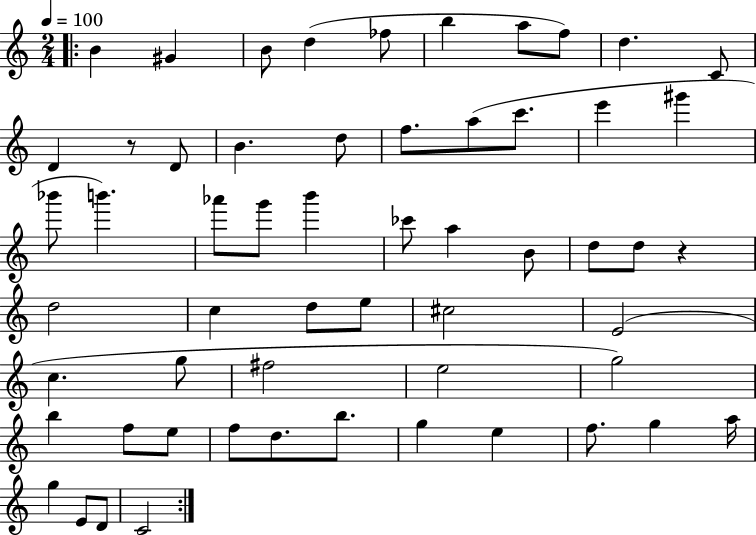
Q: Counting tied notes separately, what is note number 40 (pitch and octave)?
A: G5